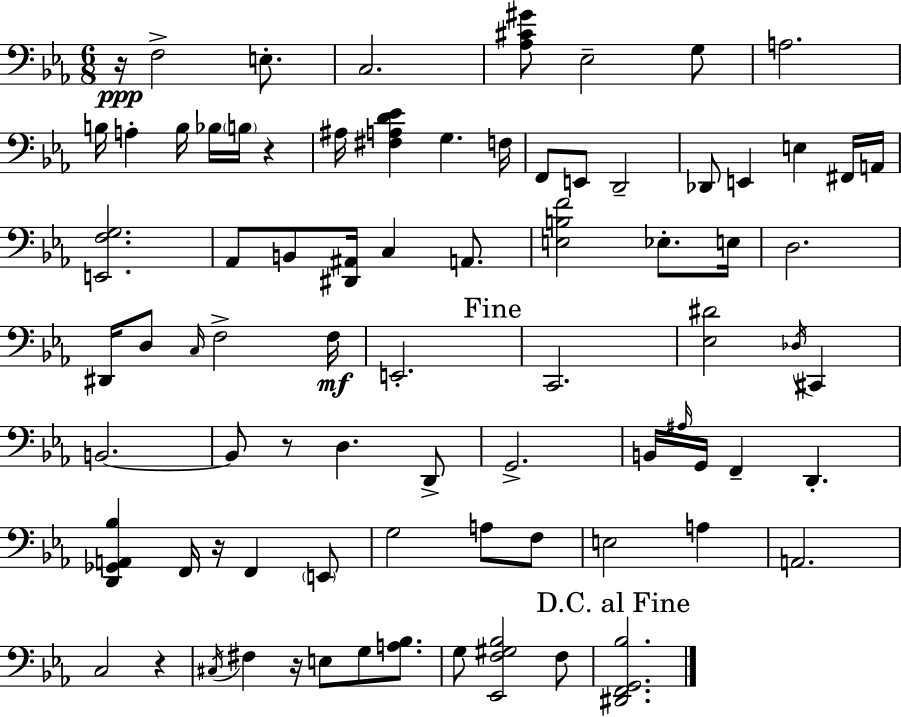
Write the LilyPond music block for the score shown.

{
  \clef bass
  \numericTimeSignature
  \time 6/8
  \key ees \major
  r16\ppp f2-> e8.-. | c2. | <aes cis' gis'>8 ees2-- g8 | a2. | \break b16 a4-. b16 bes16 \parenthesize b16 r4 | ais16 <fis a d' ees'>4 g4. f16 | f,8 e,8 d,2-- | des,8 e,4 e4 fis,16 a,16 | \break <e, f g>2. | aes,8 b,8 <dis, ais,>16 c4 a,8. | <e b f'>2 ees8.-. e16 | d2. | \break dis,16 d8 \grace { c16 } f2-> f16\mf | e,2.-. | \once \override Score.RehearsalMark.break-visibility = #begin-of-line-invisible \once \override Score.RehearsalMark.self-alignment-X = #RIGHT \mark "Fine" c,2. | <ees dis'>2 \acciaccatura { des16 } cis,4 | \break b,2.~ | b,8 r8 d4. d,8-> | g,2.-> | b,16 \grace { ais16 } g,16 f,4-- d,4.-. | \break <d, ges, a, bes>4 f,16 r16 f,4 \parenthesize e,8 | g2 a8 f8 | e2 a4 | a,2. | \break c2 r4 | \acciaccatura { cis16 } fis4 r16 e8 g8 <a bes>8. | g8 <ees, f gis bes>2 f8 | <dis, f, g, bes>2. | \break \once \override Score.RehearsalMark.break-visibility = #begin-of-line-invisible \once \override Score.RehearsalMark.self-alignment-X = #RIGHT \mark "D.C. al Fine" \bar "|."
}